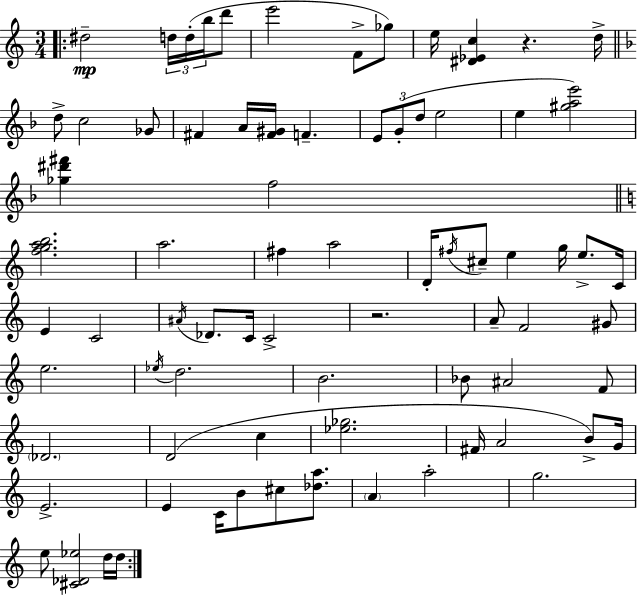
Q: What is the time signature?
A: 3/4